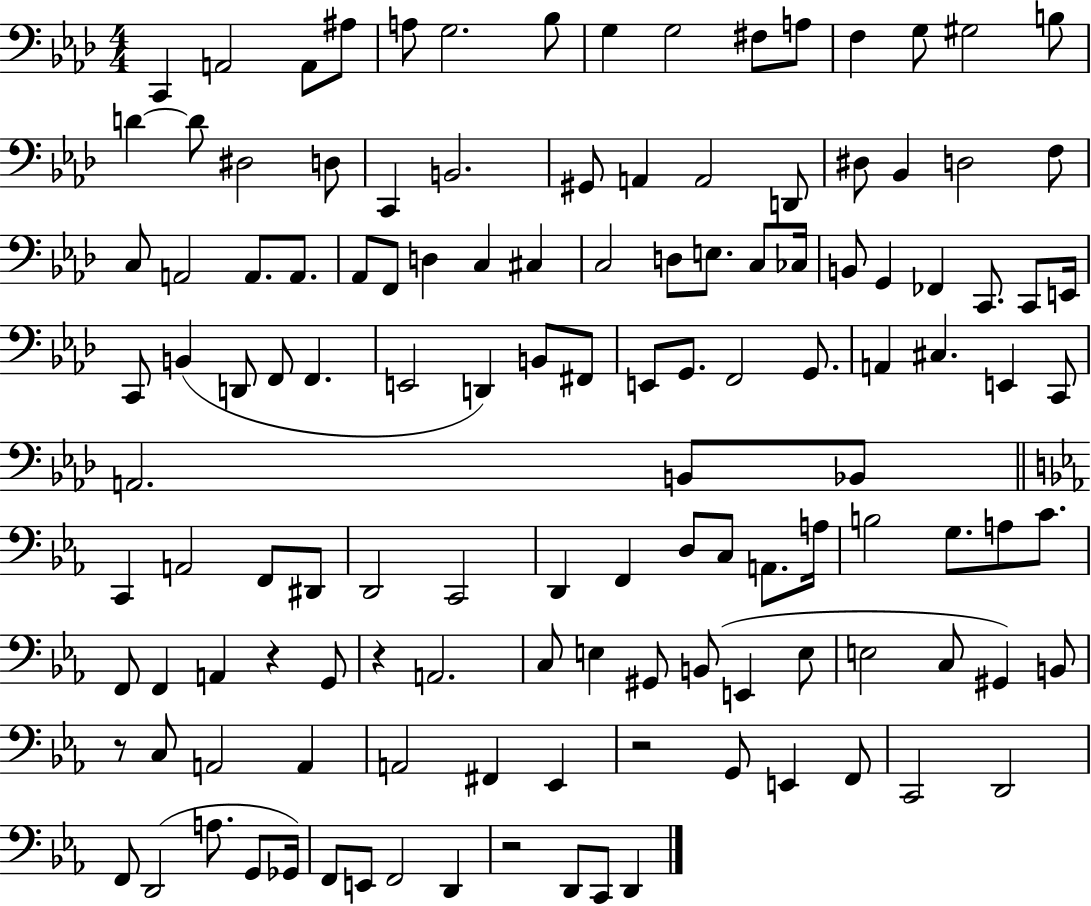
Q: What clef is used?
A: bass